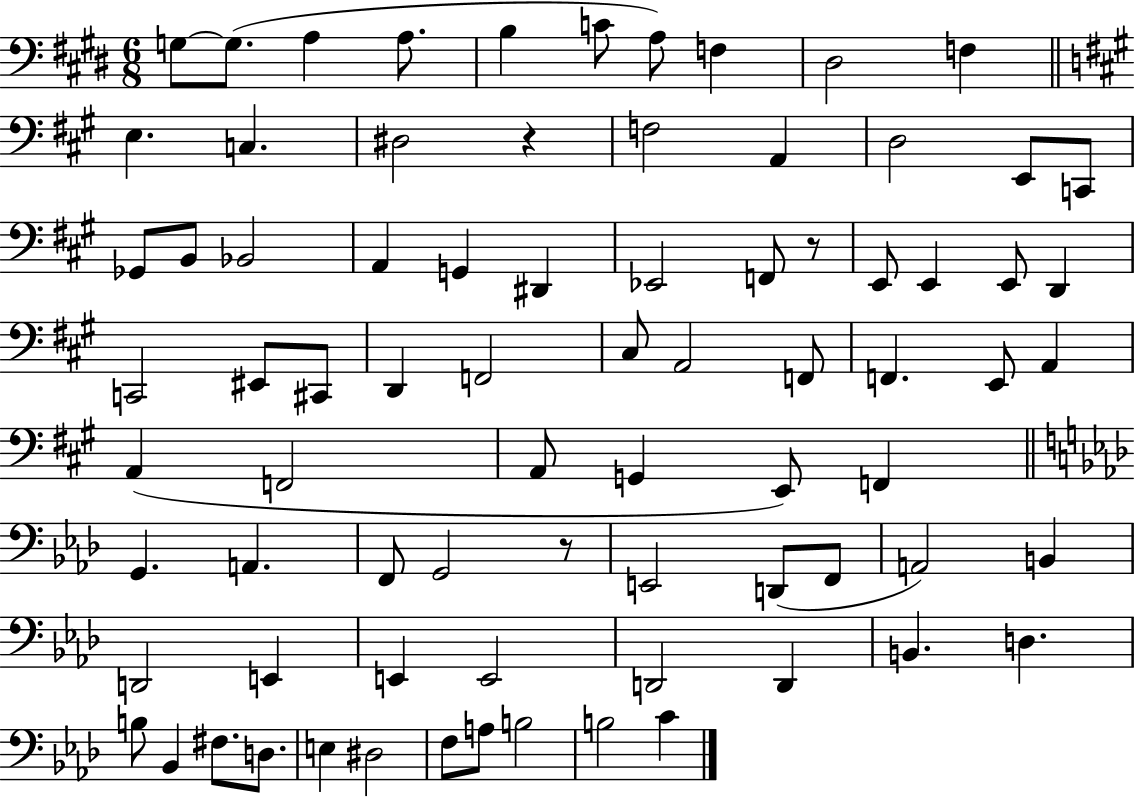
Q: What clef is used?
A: bass